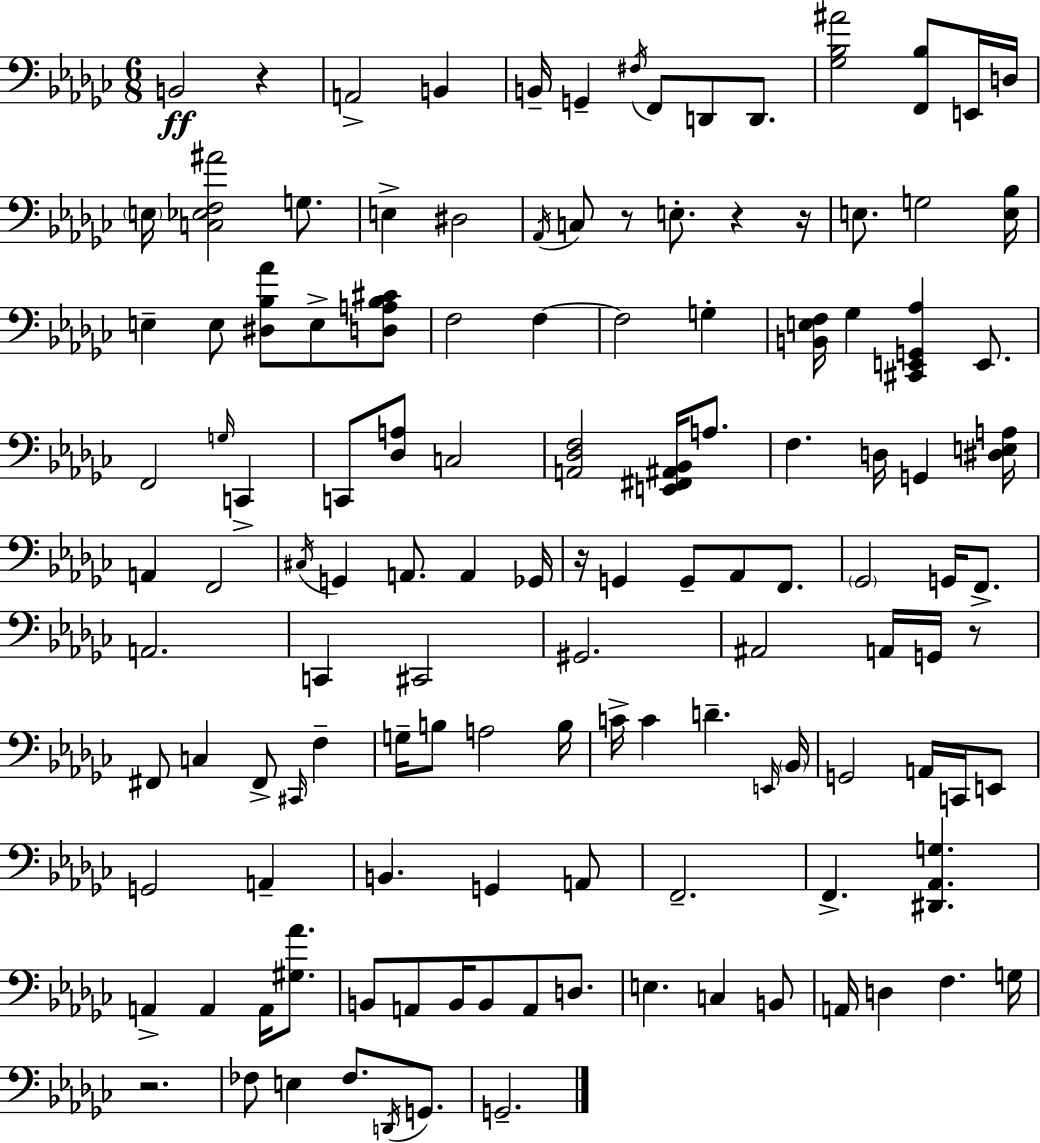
X:1
T:
M:6/8
L:1/8
K:Ebm clef=bass
!ff!=B,,4 z2 | !accent!=A,,4 =B,,2 | !tenuto!=B,,/2 !tenuto!=G,,2 {/^F,/2} =F,, =D,, =D,,3/2 | [G,B,^A]4 [F,,B,] =E,,/2 =D,/2 |
=E,/2 [=C,_E,F,^A]4 =G,3/2 | !accent!=E,2 ^D,4 | {/A,,/2} =C, z .=E,3/2 z2 z/2 | =E,3/2 =G,4 [=E,B,]/2 |
!tenuto!=E,2 =E, [^D,B,A] !accent!=E, [=D,=A,B,^C] | F,4 F,2- | F,4 .=G,2 | [=B,,=E,F,]/2 G,2 [^C,,=E,,=G,,A,]2 =E,,3/2 |
F,,4 {=G,/2} !accent!=C,,2 | =C,, [D,=A,] =C,4 | [=A,,D,F,]4 [=E,,^F,,^A,,B,,]/2 =A,3/2 | F,3 =D,/2 =G,,2 [^D,=E,=A,]/2 |
=A,,2 F,,4 | {/^C,/2} =G,,2 =A,,3/2 =A,,2 _G,,/2 | z/2 =G,,2 !tenuto!=G,, A,, F,,3/2 | G,,4 =G,,/2 !accent!F,,3/2 |
=A,,6 | =C,,2 ^C,,4 | ^G,,6 | ^A,,4 =A,,/2 =G,,/2 z |
^F,, =C,2 !accent!^F,, {^C,,/2} !tenuto!=F,2 | !tenuto!=G,/2 =B, =A,4 =B,/2 | !accent!=C/2 =C2 !tenuto!=D3 {=E,,/2} B,,/2 | =G,,4 =A,,/2 =C,,/2 =E,, |
=G,,4 !tenuto!=A,,2 | =B,,3 =G,,2 =A,, | !tenuto!F,,6 | !accent!F,,3 [^D,,A,,=G,]3 |
!accent!=A,,2 =A,,2 =A,,/2 [^G,_A]3/2 | =B,, =A,, =B,,/2 =B,, =A,, =D,3/2 | =E,3 =C,2 =B,, | =A,,/2 =D,2 F,3 =G,/2 |
z6 | _F, =E,2 _F,3/2 {/=D,,/2} =G,,3/2 | !tenuto!=G,,6 |]